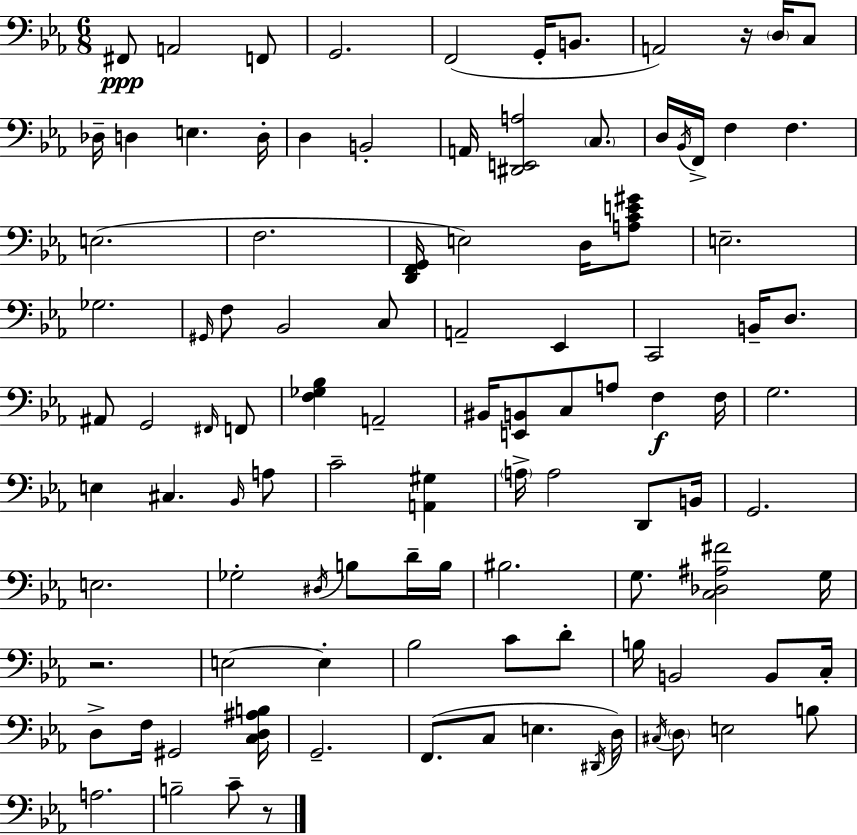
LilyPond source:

{
  \clef bass
  \numericTimeSignature
  \time 6/8
  \key c \minor
  fis,8\ppp a,2 f,8 | g,2. | f,2( g,16-. b,8. | a,2) r16 \parenthesize d16 c8 | \break des16-- d4 e4. d16-. | d4 b,2-. | a,16 <dis, e, a>2 \parenthesize c8. | d16 \acciaccatura { bes,16 } f,16-> f4 f4. | \break e2.( | f2. | <d, f, g,>16 e2) d16 <a c' e' gis'>8 | e2.-- | \break ges2. | \grace { gis,16 } f8 bes,2 c8 | a,2-- ees,4 | c,2 b,16-- d8. | \break ais,8 g,2 \grace { fis,16 } f,8 | <f ges bes>4 a,2-- | bis,16 <e, b,>8 c8 a8 f4\f f16 | g2. | \break e4 cis4. \grace { bes,16 } a8 | c'2-- <a, gis>4 | \parenthesize a16-> a2 d,8 b,16 | g,2. | \break e2. | ges2-. \acciaccatura { dis16 } b8 d'16-- b16 | bis2. | g8. <c des ais fis'>2 g16 | \break r2. | e2~ e4-. | bes2 c'8 d'8-. | b16 b,2 b,8 c16-. | \break d8-> f16 gis,2 <c d ais b>16 | g,2.-- | f,8.( c8 e4. \acciaccatura { dis,16 }) d16 | \acciaccatura { cis16 } \parenthesize d8 e2 b8 | \break a2. | b2-- c'8-- r8 | \bar "|."
}